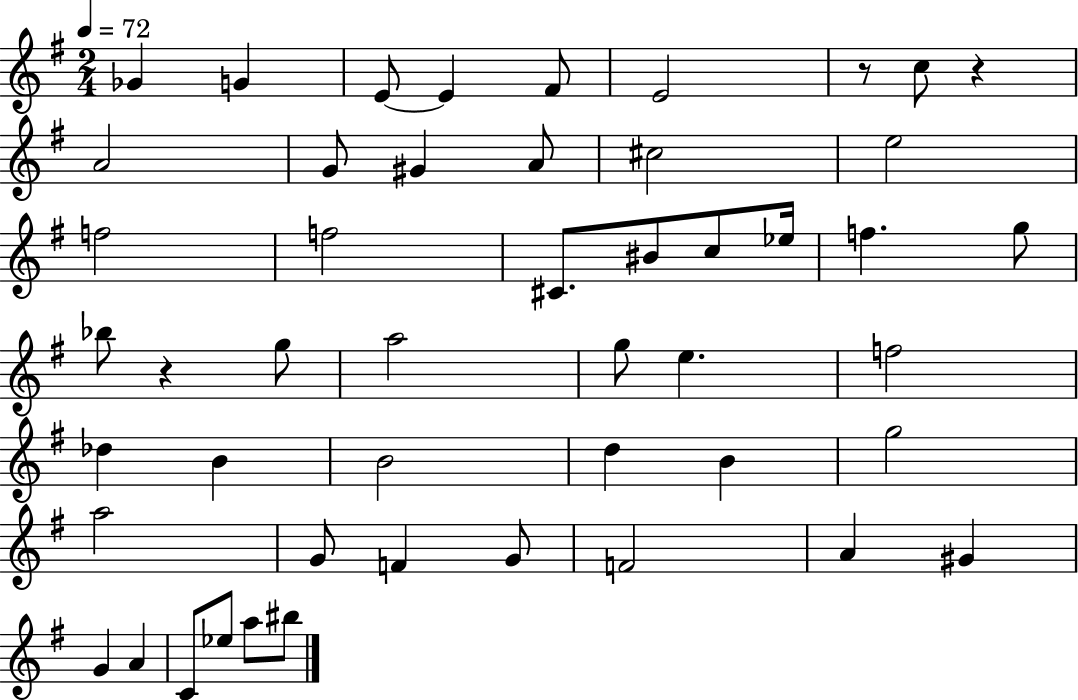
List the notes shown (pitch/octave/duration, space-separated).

Gb4/q G4/q E4/e E4/q F#4/e E4/h R/e C5/e R/q A4/h G4/e G#4/q A4/e C#5/h E5/h F5/h F5/h C#4/e. B#4/e C5/e Eb5/s F5/q. G5/e Bb5/e R/q G5/e A5/h G5/e E5/q. F5/h Db5/q B4/q B4/h D5/q B4/q G5/h A5/h G4/e F4/q G4/e F4/h A4/q G#4/q G4/q A4/q C4/e Eb5/e A5/e B#5/e